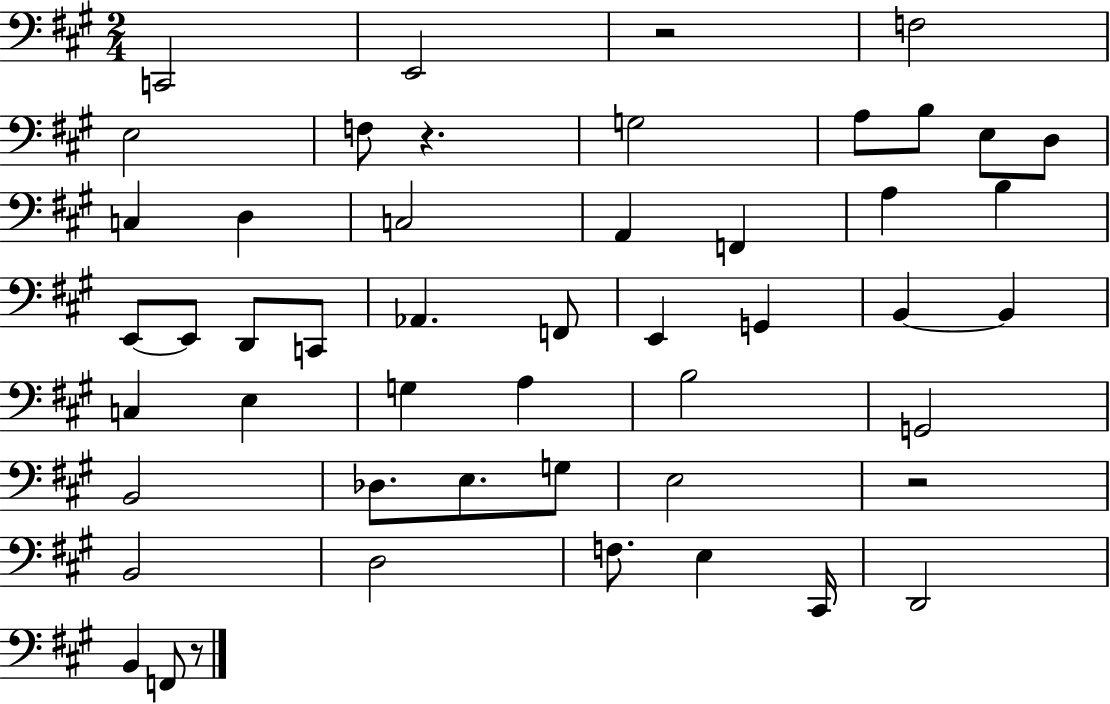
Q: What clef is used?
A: bass